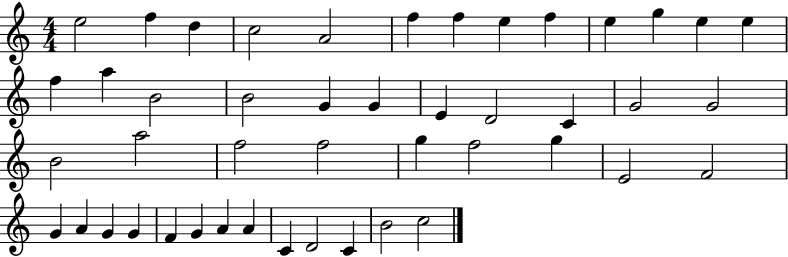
{
  \clef treble
  \numericTimeSignature
  \time 4/4
  \key c \major
  e''2 f''4 d''4 | c''2 a'2 | f''4 f''4 e''4 f''4 | e''4 g''4 e''4 e''4 | \break f''4 a''4 b'2 | b'2 g'4 g'4 | e'4 d'2 c'4 | g'2 g'2 | \break b'2 a''2 | f''2 f''2 | g''4 f''2 g''4 | e'2 f'2 | \break g'4 a'4 g'4 g'4 | f'4 g'4 a'4 a'4 | c'4 d'2 c'4 | b'2 c''2 | \break \bar "|."
}